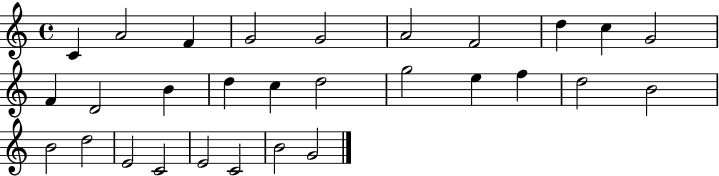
C4/q A4/h F4/q G4/h G4/h A4/h F4/h D5/q C5/q G4/h F4/q D4/h B4/q D5/q C5/q D5/h G5/h E5/q F5/q D5/h B4/h B4/h D5/h E4/h C4/h E4/h C4/h B4/h G4/h